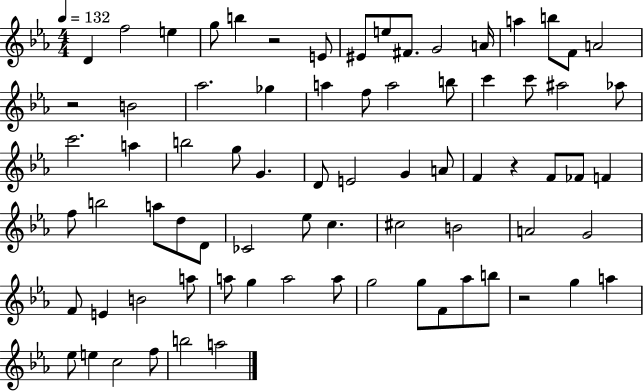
{
  \clef treble
  \numericTimeSignature
  \time 4/4
  \key ees \major
  \tempo 4 = 132
  d'4 f''2 e''4 | g''8 b''4 r2 e'8 | eis'8 e''8 fis'8. g'2 a'16 | a''4 b''8 f'8 a'2 | \break r2 b'2 | aes''2. ges''4 | a''4 f''8 a''2 b''8 | c'''4 c'''8 ais''2 aes''8 | \break c'''2. a''4 | b''2 g''8 g'4. | d'8 e'2 g'4 a'8 | f'4 r4 f'8 fes'8 f'4 | \break f''8 b''2 a''8 d''8 d'8 | ces'2 ees''8 c''4. | cis''2 b'2 | a'2 g'2 | \break f'8 e'4 b'2 a''8 | a''8 g''4 a''2 a''8 | g''2 g''8 f'8 aes''8 b''8 | r2 g''4 a''4 | \break ees''8 e''4 c''2 f''8 | b''2 a''2 | \bar "|."
}